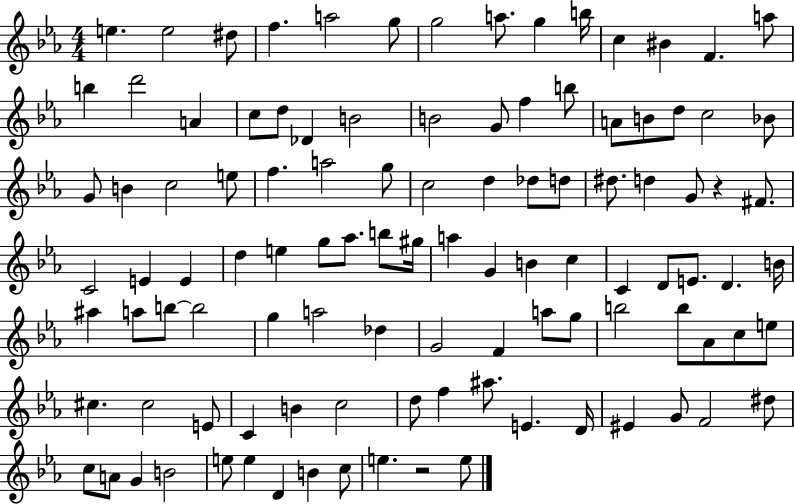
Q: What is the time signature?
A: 4/4